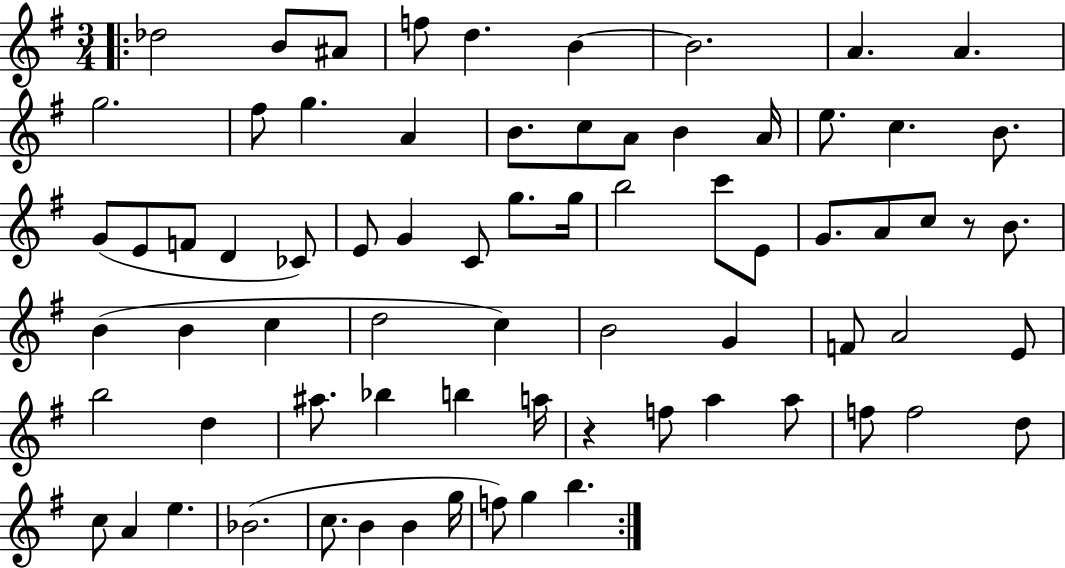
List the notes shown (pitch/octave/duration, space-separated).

Db5/h B4/e A#4/e F5/e D5/q. B4/q B4/h. A4/q. A4/q. G5/h. F#5/e G5/q. A4/q B4/e. C5/e A4/e B4/q A4/s E5/e. C5/q. B4/e. G4/e E4/e F4/e D4/q Cb4/e E4/e G4/q C4/e G5/e. G5/s B5/h C6/e E4/e G4/e. A4/e C5/e R/e B4/e. B4/q B4/q C5/q D5/h C5/q B4/h G4/q F4/e A4/h E4/e B5/h D5/q A#5/e. Bb5/q B5/q A5/s R/q F5/e A5/q A5/e F5/e F5/h D5/e C5/e A4/q E5/q. Bb4/h. C5/e. B4/q B4/q G5/s F5/e G5/q B5/q.